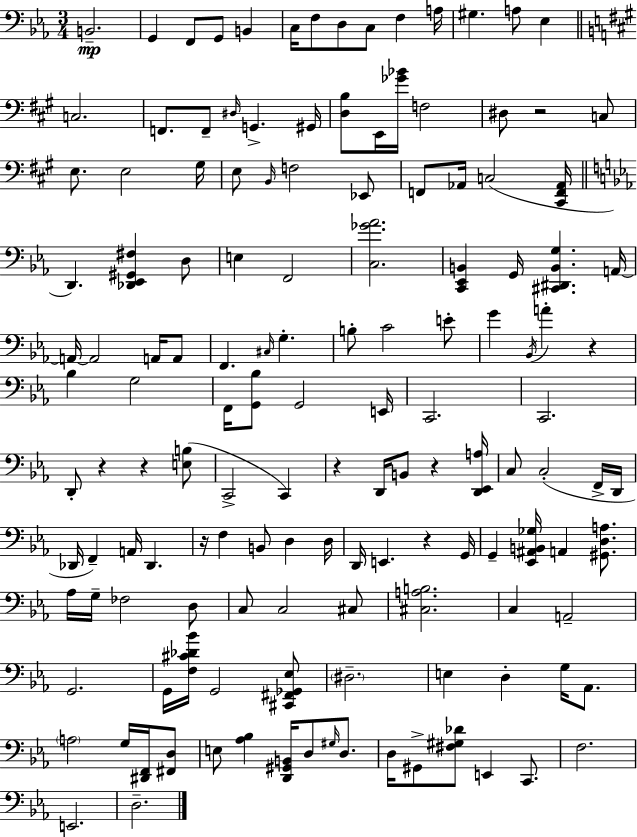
B2/h. G2/q F2/e G2/e B2/q C3/s F3/e D3/e C3/e F3/q A3/s G#3/q. A3/e Eb3/q C3/h. F2/e. F2/e {D#3/s} G2/q. G#2/s [D3,B3]/e E2/s [Gb4,Bb4]/s F3/h D#3/e R/h C3/e E3/e. E3/h G#3/s E3/e {B2/s} F3/h Eb2/e F2/e Ab2/s C3/h [C#2,F2,Ab2]/s D2/q. [Db2,Eb2,G#2,F#3]/q D3/e E3/q F2/h [C3,Gb4,Ab4]/h. [C2,Eb2,B2]/q G2/s [C#2,D#2,B2,G3]/q. A2/s A2/s A2/h A2/s A2/e F2/q. {C#3/s} G3/q. B3/e C4/h E4/e G4/q {Bb2/s} A4/q R/q Bb3/q G3/h F2/s [G2,Bb3]/e G2/h E2/s C2/h. C2/h. D2/e R/q R/q [E3,B3]/e C2/h C2/q R/q D2/s B2/e R/q [D2,Eb2,A3]/s C3/e C3/h F2/s D2/s Db2/s F2/q A2/s Db2/q. R/s F3/q B2/e D3/q D3/s D2/s E2/q. R/q G2/s G2/q [Eb2,A#2,B2,Gb3]/s A2/q [G#2,D3,A3]/e. Ab3/s G3/s Fb3/h D3/e C3/e C3/h C#3/e [C#3,A3,B3]/h. C3/q A2/h G2/h. G2/s [F3,C#4,Db4,Bb4]/s G2/h [C#2,F#2,Gb2,Eb3]/e D#3/h. E3/q D3/q G3/s Ab2/e. A3/h G3/s [D#2,F2]/s [F#2,D3]/e E3/e [Ab3,Bb3]/q [D2,G#2,B2]/s D3/e {G#3/s} D3/e. D3/s G#2/e [F#3,G#3,Db4]/e E2/q C2/e. F3/h. E2/h. D3/h.